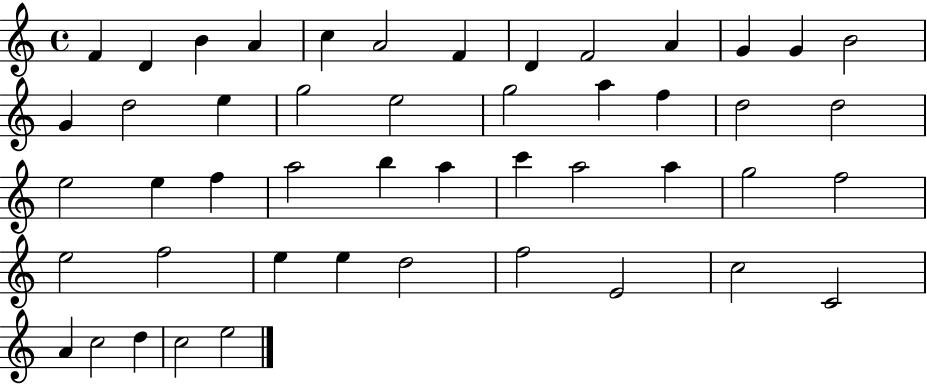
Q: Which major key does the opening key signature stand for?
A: C major